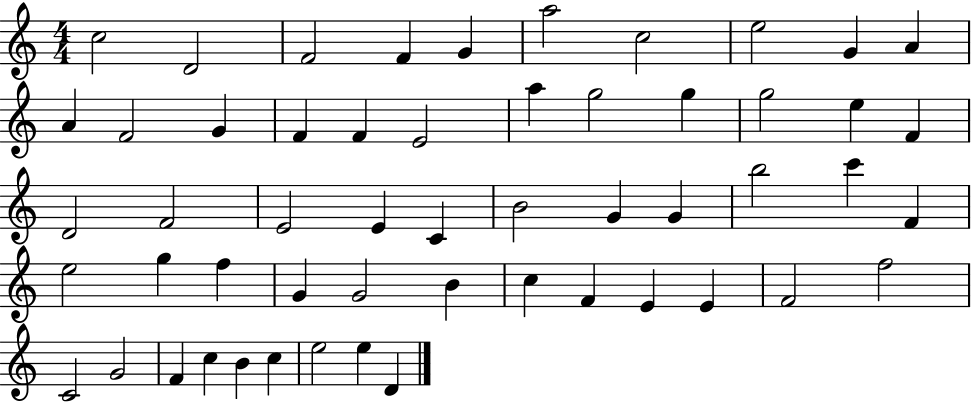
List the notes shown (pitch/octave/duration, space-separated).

C5/h D4/h F4/h F4/q G4/q A5/h C5/h E5/h G4/q A4/q A4/q F4/h G4/q F4/q F4/q E4/h A5/q G5/h G5/q G5/h E5/q F4/q D4/h F4/h E4/h E4/q C4/q B4/h G4/q G4/q B5/h C6/q F4/q E5/h G5/q F5/q G4/q G4/h B4/q C5/q F4/q E4/q E4/q F4/h F5/h C4/h G4/h F4/q C5/q B4/q C5/q E5/h E5/q D4/q